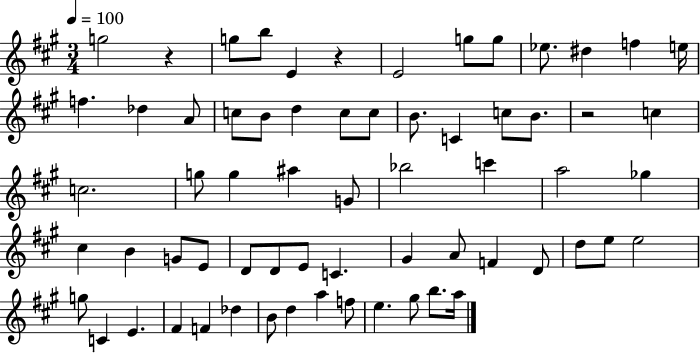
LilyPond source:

{
  \clef treble
  \numericTimeSignature
  \time 3/4
  \key a \major
  \tempo 4 = 100
  g''2 r4 | g''8 b''8 e'4 r4 | e'2 g''8 g''8 | ees''8. dis''4 f''4 e''16 | \break f''4. des''4 a'8 | c''8 b'8 d''4 c''8 c''8 | b'8. c'4 c''8 b'8. | r2 c''4 | \break c''2. | g''8 g''4 ais''4 g'8 | bes''2 c'''4 | a''2 ges''4 | \break cis''4 b'4 g'8 e'8 | d'8 d'8 e'8 c'4. | gis'4 a'8 f'4 d'8 | d''8 e''8 e''2 | \break g''8 c'4 e'4. | fis'4 f'4 des''4 | b'8 d''4 a''4 f''8 | e''4. gis''8 b''8. a''16 | \break \bar "|."
}